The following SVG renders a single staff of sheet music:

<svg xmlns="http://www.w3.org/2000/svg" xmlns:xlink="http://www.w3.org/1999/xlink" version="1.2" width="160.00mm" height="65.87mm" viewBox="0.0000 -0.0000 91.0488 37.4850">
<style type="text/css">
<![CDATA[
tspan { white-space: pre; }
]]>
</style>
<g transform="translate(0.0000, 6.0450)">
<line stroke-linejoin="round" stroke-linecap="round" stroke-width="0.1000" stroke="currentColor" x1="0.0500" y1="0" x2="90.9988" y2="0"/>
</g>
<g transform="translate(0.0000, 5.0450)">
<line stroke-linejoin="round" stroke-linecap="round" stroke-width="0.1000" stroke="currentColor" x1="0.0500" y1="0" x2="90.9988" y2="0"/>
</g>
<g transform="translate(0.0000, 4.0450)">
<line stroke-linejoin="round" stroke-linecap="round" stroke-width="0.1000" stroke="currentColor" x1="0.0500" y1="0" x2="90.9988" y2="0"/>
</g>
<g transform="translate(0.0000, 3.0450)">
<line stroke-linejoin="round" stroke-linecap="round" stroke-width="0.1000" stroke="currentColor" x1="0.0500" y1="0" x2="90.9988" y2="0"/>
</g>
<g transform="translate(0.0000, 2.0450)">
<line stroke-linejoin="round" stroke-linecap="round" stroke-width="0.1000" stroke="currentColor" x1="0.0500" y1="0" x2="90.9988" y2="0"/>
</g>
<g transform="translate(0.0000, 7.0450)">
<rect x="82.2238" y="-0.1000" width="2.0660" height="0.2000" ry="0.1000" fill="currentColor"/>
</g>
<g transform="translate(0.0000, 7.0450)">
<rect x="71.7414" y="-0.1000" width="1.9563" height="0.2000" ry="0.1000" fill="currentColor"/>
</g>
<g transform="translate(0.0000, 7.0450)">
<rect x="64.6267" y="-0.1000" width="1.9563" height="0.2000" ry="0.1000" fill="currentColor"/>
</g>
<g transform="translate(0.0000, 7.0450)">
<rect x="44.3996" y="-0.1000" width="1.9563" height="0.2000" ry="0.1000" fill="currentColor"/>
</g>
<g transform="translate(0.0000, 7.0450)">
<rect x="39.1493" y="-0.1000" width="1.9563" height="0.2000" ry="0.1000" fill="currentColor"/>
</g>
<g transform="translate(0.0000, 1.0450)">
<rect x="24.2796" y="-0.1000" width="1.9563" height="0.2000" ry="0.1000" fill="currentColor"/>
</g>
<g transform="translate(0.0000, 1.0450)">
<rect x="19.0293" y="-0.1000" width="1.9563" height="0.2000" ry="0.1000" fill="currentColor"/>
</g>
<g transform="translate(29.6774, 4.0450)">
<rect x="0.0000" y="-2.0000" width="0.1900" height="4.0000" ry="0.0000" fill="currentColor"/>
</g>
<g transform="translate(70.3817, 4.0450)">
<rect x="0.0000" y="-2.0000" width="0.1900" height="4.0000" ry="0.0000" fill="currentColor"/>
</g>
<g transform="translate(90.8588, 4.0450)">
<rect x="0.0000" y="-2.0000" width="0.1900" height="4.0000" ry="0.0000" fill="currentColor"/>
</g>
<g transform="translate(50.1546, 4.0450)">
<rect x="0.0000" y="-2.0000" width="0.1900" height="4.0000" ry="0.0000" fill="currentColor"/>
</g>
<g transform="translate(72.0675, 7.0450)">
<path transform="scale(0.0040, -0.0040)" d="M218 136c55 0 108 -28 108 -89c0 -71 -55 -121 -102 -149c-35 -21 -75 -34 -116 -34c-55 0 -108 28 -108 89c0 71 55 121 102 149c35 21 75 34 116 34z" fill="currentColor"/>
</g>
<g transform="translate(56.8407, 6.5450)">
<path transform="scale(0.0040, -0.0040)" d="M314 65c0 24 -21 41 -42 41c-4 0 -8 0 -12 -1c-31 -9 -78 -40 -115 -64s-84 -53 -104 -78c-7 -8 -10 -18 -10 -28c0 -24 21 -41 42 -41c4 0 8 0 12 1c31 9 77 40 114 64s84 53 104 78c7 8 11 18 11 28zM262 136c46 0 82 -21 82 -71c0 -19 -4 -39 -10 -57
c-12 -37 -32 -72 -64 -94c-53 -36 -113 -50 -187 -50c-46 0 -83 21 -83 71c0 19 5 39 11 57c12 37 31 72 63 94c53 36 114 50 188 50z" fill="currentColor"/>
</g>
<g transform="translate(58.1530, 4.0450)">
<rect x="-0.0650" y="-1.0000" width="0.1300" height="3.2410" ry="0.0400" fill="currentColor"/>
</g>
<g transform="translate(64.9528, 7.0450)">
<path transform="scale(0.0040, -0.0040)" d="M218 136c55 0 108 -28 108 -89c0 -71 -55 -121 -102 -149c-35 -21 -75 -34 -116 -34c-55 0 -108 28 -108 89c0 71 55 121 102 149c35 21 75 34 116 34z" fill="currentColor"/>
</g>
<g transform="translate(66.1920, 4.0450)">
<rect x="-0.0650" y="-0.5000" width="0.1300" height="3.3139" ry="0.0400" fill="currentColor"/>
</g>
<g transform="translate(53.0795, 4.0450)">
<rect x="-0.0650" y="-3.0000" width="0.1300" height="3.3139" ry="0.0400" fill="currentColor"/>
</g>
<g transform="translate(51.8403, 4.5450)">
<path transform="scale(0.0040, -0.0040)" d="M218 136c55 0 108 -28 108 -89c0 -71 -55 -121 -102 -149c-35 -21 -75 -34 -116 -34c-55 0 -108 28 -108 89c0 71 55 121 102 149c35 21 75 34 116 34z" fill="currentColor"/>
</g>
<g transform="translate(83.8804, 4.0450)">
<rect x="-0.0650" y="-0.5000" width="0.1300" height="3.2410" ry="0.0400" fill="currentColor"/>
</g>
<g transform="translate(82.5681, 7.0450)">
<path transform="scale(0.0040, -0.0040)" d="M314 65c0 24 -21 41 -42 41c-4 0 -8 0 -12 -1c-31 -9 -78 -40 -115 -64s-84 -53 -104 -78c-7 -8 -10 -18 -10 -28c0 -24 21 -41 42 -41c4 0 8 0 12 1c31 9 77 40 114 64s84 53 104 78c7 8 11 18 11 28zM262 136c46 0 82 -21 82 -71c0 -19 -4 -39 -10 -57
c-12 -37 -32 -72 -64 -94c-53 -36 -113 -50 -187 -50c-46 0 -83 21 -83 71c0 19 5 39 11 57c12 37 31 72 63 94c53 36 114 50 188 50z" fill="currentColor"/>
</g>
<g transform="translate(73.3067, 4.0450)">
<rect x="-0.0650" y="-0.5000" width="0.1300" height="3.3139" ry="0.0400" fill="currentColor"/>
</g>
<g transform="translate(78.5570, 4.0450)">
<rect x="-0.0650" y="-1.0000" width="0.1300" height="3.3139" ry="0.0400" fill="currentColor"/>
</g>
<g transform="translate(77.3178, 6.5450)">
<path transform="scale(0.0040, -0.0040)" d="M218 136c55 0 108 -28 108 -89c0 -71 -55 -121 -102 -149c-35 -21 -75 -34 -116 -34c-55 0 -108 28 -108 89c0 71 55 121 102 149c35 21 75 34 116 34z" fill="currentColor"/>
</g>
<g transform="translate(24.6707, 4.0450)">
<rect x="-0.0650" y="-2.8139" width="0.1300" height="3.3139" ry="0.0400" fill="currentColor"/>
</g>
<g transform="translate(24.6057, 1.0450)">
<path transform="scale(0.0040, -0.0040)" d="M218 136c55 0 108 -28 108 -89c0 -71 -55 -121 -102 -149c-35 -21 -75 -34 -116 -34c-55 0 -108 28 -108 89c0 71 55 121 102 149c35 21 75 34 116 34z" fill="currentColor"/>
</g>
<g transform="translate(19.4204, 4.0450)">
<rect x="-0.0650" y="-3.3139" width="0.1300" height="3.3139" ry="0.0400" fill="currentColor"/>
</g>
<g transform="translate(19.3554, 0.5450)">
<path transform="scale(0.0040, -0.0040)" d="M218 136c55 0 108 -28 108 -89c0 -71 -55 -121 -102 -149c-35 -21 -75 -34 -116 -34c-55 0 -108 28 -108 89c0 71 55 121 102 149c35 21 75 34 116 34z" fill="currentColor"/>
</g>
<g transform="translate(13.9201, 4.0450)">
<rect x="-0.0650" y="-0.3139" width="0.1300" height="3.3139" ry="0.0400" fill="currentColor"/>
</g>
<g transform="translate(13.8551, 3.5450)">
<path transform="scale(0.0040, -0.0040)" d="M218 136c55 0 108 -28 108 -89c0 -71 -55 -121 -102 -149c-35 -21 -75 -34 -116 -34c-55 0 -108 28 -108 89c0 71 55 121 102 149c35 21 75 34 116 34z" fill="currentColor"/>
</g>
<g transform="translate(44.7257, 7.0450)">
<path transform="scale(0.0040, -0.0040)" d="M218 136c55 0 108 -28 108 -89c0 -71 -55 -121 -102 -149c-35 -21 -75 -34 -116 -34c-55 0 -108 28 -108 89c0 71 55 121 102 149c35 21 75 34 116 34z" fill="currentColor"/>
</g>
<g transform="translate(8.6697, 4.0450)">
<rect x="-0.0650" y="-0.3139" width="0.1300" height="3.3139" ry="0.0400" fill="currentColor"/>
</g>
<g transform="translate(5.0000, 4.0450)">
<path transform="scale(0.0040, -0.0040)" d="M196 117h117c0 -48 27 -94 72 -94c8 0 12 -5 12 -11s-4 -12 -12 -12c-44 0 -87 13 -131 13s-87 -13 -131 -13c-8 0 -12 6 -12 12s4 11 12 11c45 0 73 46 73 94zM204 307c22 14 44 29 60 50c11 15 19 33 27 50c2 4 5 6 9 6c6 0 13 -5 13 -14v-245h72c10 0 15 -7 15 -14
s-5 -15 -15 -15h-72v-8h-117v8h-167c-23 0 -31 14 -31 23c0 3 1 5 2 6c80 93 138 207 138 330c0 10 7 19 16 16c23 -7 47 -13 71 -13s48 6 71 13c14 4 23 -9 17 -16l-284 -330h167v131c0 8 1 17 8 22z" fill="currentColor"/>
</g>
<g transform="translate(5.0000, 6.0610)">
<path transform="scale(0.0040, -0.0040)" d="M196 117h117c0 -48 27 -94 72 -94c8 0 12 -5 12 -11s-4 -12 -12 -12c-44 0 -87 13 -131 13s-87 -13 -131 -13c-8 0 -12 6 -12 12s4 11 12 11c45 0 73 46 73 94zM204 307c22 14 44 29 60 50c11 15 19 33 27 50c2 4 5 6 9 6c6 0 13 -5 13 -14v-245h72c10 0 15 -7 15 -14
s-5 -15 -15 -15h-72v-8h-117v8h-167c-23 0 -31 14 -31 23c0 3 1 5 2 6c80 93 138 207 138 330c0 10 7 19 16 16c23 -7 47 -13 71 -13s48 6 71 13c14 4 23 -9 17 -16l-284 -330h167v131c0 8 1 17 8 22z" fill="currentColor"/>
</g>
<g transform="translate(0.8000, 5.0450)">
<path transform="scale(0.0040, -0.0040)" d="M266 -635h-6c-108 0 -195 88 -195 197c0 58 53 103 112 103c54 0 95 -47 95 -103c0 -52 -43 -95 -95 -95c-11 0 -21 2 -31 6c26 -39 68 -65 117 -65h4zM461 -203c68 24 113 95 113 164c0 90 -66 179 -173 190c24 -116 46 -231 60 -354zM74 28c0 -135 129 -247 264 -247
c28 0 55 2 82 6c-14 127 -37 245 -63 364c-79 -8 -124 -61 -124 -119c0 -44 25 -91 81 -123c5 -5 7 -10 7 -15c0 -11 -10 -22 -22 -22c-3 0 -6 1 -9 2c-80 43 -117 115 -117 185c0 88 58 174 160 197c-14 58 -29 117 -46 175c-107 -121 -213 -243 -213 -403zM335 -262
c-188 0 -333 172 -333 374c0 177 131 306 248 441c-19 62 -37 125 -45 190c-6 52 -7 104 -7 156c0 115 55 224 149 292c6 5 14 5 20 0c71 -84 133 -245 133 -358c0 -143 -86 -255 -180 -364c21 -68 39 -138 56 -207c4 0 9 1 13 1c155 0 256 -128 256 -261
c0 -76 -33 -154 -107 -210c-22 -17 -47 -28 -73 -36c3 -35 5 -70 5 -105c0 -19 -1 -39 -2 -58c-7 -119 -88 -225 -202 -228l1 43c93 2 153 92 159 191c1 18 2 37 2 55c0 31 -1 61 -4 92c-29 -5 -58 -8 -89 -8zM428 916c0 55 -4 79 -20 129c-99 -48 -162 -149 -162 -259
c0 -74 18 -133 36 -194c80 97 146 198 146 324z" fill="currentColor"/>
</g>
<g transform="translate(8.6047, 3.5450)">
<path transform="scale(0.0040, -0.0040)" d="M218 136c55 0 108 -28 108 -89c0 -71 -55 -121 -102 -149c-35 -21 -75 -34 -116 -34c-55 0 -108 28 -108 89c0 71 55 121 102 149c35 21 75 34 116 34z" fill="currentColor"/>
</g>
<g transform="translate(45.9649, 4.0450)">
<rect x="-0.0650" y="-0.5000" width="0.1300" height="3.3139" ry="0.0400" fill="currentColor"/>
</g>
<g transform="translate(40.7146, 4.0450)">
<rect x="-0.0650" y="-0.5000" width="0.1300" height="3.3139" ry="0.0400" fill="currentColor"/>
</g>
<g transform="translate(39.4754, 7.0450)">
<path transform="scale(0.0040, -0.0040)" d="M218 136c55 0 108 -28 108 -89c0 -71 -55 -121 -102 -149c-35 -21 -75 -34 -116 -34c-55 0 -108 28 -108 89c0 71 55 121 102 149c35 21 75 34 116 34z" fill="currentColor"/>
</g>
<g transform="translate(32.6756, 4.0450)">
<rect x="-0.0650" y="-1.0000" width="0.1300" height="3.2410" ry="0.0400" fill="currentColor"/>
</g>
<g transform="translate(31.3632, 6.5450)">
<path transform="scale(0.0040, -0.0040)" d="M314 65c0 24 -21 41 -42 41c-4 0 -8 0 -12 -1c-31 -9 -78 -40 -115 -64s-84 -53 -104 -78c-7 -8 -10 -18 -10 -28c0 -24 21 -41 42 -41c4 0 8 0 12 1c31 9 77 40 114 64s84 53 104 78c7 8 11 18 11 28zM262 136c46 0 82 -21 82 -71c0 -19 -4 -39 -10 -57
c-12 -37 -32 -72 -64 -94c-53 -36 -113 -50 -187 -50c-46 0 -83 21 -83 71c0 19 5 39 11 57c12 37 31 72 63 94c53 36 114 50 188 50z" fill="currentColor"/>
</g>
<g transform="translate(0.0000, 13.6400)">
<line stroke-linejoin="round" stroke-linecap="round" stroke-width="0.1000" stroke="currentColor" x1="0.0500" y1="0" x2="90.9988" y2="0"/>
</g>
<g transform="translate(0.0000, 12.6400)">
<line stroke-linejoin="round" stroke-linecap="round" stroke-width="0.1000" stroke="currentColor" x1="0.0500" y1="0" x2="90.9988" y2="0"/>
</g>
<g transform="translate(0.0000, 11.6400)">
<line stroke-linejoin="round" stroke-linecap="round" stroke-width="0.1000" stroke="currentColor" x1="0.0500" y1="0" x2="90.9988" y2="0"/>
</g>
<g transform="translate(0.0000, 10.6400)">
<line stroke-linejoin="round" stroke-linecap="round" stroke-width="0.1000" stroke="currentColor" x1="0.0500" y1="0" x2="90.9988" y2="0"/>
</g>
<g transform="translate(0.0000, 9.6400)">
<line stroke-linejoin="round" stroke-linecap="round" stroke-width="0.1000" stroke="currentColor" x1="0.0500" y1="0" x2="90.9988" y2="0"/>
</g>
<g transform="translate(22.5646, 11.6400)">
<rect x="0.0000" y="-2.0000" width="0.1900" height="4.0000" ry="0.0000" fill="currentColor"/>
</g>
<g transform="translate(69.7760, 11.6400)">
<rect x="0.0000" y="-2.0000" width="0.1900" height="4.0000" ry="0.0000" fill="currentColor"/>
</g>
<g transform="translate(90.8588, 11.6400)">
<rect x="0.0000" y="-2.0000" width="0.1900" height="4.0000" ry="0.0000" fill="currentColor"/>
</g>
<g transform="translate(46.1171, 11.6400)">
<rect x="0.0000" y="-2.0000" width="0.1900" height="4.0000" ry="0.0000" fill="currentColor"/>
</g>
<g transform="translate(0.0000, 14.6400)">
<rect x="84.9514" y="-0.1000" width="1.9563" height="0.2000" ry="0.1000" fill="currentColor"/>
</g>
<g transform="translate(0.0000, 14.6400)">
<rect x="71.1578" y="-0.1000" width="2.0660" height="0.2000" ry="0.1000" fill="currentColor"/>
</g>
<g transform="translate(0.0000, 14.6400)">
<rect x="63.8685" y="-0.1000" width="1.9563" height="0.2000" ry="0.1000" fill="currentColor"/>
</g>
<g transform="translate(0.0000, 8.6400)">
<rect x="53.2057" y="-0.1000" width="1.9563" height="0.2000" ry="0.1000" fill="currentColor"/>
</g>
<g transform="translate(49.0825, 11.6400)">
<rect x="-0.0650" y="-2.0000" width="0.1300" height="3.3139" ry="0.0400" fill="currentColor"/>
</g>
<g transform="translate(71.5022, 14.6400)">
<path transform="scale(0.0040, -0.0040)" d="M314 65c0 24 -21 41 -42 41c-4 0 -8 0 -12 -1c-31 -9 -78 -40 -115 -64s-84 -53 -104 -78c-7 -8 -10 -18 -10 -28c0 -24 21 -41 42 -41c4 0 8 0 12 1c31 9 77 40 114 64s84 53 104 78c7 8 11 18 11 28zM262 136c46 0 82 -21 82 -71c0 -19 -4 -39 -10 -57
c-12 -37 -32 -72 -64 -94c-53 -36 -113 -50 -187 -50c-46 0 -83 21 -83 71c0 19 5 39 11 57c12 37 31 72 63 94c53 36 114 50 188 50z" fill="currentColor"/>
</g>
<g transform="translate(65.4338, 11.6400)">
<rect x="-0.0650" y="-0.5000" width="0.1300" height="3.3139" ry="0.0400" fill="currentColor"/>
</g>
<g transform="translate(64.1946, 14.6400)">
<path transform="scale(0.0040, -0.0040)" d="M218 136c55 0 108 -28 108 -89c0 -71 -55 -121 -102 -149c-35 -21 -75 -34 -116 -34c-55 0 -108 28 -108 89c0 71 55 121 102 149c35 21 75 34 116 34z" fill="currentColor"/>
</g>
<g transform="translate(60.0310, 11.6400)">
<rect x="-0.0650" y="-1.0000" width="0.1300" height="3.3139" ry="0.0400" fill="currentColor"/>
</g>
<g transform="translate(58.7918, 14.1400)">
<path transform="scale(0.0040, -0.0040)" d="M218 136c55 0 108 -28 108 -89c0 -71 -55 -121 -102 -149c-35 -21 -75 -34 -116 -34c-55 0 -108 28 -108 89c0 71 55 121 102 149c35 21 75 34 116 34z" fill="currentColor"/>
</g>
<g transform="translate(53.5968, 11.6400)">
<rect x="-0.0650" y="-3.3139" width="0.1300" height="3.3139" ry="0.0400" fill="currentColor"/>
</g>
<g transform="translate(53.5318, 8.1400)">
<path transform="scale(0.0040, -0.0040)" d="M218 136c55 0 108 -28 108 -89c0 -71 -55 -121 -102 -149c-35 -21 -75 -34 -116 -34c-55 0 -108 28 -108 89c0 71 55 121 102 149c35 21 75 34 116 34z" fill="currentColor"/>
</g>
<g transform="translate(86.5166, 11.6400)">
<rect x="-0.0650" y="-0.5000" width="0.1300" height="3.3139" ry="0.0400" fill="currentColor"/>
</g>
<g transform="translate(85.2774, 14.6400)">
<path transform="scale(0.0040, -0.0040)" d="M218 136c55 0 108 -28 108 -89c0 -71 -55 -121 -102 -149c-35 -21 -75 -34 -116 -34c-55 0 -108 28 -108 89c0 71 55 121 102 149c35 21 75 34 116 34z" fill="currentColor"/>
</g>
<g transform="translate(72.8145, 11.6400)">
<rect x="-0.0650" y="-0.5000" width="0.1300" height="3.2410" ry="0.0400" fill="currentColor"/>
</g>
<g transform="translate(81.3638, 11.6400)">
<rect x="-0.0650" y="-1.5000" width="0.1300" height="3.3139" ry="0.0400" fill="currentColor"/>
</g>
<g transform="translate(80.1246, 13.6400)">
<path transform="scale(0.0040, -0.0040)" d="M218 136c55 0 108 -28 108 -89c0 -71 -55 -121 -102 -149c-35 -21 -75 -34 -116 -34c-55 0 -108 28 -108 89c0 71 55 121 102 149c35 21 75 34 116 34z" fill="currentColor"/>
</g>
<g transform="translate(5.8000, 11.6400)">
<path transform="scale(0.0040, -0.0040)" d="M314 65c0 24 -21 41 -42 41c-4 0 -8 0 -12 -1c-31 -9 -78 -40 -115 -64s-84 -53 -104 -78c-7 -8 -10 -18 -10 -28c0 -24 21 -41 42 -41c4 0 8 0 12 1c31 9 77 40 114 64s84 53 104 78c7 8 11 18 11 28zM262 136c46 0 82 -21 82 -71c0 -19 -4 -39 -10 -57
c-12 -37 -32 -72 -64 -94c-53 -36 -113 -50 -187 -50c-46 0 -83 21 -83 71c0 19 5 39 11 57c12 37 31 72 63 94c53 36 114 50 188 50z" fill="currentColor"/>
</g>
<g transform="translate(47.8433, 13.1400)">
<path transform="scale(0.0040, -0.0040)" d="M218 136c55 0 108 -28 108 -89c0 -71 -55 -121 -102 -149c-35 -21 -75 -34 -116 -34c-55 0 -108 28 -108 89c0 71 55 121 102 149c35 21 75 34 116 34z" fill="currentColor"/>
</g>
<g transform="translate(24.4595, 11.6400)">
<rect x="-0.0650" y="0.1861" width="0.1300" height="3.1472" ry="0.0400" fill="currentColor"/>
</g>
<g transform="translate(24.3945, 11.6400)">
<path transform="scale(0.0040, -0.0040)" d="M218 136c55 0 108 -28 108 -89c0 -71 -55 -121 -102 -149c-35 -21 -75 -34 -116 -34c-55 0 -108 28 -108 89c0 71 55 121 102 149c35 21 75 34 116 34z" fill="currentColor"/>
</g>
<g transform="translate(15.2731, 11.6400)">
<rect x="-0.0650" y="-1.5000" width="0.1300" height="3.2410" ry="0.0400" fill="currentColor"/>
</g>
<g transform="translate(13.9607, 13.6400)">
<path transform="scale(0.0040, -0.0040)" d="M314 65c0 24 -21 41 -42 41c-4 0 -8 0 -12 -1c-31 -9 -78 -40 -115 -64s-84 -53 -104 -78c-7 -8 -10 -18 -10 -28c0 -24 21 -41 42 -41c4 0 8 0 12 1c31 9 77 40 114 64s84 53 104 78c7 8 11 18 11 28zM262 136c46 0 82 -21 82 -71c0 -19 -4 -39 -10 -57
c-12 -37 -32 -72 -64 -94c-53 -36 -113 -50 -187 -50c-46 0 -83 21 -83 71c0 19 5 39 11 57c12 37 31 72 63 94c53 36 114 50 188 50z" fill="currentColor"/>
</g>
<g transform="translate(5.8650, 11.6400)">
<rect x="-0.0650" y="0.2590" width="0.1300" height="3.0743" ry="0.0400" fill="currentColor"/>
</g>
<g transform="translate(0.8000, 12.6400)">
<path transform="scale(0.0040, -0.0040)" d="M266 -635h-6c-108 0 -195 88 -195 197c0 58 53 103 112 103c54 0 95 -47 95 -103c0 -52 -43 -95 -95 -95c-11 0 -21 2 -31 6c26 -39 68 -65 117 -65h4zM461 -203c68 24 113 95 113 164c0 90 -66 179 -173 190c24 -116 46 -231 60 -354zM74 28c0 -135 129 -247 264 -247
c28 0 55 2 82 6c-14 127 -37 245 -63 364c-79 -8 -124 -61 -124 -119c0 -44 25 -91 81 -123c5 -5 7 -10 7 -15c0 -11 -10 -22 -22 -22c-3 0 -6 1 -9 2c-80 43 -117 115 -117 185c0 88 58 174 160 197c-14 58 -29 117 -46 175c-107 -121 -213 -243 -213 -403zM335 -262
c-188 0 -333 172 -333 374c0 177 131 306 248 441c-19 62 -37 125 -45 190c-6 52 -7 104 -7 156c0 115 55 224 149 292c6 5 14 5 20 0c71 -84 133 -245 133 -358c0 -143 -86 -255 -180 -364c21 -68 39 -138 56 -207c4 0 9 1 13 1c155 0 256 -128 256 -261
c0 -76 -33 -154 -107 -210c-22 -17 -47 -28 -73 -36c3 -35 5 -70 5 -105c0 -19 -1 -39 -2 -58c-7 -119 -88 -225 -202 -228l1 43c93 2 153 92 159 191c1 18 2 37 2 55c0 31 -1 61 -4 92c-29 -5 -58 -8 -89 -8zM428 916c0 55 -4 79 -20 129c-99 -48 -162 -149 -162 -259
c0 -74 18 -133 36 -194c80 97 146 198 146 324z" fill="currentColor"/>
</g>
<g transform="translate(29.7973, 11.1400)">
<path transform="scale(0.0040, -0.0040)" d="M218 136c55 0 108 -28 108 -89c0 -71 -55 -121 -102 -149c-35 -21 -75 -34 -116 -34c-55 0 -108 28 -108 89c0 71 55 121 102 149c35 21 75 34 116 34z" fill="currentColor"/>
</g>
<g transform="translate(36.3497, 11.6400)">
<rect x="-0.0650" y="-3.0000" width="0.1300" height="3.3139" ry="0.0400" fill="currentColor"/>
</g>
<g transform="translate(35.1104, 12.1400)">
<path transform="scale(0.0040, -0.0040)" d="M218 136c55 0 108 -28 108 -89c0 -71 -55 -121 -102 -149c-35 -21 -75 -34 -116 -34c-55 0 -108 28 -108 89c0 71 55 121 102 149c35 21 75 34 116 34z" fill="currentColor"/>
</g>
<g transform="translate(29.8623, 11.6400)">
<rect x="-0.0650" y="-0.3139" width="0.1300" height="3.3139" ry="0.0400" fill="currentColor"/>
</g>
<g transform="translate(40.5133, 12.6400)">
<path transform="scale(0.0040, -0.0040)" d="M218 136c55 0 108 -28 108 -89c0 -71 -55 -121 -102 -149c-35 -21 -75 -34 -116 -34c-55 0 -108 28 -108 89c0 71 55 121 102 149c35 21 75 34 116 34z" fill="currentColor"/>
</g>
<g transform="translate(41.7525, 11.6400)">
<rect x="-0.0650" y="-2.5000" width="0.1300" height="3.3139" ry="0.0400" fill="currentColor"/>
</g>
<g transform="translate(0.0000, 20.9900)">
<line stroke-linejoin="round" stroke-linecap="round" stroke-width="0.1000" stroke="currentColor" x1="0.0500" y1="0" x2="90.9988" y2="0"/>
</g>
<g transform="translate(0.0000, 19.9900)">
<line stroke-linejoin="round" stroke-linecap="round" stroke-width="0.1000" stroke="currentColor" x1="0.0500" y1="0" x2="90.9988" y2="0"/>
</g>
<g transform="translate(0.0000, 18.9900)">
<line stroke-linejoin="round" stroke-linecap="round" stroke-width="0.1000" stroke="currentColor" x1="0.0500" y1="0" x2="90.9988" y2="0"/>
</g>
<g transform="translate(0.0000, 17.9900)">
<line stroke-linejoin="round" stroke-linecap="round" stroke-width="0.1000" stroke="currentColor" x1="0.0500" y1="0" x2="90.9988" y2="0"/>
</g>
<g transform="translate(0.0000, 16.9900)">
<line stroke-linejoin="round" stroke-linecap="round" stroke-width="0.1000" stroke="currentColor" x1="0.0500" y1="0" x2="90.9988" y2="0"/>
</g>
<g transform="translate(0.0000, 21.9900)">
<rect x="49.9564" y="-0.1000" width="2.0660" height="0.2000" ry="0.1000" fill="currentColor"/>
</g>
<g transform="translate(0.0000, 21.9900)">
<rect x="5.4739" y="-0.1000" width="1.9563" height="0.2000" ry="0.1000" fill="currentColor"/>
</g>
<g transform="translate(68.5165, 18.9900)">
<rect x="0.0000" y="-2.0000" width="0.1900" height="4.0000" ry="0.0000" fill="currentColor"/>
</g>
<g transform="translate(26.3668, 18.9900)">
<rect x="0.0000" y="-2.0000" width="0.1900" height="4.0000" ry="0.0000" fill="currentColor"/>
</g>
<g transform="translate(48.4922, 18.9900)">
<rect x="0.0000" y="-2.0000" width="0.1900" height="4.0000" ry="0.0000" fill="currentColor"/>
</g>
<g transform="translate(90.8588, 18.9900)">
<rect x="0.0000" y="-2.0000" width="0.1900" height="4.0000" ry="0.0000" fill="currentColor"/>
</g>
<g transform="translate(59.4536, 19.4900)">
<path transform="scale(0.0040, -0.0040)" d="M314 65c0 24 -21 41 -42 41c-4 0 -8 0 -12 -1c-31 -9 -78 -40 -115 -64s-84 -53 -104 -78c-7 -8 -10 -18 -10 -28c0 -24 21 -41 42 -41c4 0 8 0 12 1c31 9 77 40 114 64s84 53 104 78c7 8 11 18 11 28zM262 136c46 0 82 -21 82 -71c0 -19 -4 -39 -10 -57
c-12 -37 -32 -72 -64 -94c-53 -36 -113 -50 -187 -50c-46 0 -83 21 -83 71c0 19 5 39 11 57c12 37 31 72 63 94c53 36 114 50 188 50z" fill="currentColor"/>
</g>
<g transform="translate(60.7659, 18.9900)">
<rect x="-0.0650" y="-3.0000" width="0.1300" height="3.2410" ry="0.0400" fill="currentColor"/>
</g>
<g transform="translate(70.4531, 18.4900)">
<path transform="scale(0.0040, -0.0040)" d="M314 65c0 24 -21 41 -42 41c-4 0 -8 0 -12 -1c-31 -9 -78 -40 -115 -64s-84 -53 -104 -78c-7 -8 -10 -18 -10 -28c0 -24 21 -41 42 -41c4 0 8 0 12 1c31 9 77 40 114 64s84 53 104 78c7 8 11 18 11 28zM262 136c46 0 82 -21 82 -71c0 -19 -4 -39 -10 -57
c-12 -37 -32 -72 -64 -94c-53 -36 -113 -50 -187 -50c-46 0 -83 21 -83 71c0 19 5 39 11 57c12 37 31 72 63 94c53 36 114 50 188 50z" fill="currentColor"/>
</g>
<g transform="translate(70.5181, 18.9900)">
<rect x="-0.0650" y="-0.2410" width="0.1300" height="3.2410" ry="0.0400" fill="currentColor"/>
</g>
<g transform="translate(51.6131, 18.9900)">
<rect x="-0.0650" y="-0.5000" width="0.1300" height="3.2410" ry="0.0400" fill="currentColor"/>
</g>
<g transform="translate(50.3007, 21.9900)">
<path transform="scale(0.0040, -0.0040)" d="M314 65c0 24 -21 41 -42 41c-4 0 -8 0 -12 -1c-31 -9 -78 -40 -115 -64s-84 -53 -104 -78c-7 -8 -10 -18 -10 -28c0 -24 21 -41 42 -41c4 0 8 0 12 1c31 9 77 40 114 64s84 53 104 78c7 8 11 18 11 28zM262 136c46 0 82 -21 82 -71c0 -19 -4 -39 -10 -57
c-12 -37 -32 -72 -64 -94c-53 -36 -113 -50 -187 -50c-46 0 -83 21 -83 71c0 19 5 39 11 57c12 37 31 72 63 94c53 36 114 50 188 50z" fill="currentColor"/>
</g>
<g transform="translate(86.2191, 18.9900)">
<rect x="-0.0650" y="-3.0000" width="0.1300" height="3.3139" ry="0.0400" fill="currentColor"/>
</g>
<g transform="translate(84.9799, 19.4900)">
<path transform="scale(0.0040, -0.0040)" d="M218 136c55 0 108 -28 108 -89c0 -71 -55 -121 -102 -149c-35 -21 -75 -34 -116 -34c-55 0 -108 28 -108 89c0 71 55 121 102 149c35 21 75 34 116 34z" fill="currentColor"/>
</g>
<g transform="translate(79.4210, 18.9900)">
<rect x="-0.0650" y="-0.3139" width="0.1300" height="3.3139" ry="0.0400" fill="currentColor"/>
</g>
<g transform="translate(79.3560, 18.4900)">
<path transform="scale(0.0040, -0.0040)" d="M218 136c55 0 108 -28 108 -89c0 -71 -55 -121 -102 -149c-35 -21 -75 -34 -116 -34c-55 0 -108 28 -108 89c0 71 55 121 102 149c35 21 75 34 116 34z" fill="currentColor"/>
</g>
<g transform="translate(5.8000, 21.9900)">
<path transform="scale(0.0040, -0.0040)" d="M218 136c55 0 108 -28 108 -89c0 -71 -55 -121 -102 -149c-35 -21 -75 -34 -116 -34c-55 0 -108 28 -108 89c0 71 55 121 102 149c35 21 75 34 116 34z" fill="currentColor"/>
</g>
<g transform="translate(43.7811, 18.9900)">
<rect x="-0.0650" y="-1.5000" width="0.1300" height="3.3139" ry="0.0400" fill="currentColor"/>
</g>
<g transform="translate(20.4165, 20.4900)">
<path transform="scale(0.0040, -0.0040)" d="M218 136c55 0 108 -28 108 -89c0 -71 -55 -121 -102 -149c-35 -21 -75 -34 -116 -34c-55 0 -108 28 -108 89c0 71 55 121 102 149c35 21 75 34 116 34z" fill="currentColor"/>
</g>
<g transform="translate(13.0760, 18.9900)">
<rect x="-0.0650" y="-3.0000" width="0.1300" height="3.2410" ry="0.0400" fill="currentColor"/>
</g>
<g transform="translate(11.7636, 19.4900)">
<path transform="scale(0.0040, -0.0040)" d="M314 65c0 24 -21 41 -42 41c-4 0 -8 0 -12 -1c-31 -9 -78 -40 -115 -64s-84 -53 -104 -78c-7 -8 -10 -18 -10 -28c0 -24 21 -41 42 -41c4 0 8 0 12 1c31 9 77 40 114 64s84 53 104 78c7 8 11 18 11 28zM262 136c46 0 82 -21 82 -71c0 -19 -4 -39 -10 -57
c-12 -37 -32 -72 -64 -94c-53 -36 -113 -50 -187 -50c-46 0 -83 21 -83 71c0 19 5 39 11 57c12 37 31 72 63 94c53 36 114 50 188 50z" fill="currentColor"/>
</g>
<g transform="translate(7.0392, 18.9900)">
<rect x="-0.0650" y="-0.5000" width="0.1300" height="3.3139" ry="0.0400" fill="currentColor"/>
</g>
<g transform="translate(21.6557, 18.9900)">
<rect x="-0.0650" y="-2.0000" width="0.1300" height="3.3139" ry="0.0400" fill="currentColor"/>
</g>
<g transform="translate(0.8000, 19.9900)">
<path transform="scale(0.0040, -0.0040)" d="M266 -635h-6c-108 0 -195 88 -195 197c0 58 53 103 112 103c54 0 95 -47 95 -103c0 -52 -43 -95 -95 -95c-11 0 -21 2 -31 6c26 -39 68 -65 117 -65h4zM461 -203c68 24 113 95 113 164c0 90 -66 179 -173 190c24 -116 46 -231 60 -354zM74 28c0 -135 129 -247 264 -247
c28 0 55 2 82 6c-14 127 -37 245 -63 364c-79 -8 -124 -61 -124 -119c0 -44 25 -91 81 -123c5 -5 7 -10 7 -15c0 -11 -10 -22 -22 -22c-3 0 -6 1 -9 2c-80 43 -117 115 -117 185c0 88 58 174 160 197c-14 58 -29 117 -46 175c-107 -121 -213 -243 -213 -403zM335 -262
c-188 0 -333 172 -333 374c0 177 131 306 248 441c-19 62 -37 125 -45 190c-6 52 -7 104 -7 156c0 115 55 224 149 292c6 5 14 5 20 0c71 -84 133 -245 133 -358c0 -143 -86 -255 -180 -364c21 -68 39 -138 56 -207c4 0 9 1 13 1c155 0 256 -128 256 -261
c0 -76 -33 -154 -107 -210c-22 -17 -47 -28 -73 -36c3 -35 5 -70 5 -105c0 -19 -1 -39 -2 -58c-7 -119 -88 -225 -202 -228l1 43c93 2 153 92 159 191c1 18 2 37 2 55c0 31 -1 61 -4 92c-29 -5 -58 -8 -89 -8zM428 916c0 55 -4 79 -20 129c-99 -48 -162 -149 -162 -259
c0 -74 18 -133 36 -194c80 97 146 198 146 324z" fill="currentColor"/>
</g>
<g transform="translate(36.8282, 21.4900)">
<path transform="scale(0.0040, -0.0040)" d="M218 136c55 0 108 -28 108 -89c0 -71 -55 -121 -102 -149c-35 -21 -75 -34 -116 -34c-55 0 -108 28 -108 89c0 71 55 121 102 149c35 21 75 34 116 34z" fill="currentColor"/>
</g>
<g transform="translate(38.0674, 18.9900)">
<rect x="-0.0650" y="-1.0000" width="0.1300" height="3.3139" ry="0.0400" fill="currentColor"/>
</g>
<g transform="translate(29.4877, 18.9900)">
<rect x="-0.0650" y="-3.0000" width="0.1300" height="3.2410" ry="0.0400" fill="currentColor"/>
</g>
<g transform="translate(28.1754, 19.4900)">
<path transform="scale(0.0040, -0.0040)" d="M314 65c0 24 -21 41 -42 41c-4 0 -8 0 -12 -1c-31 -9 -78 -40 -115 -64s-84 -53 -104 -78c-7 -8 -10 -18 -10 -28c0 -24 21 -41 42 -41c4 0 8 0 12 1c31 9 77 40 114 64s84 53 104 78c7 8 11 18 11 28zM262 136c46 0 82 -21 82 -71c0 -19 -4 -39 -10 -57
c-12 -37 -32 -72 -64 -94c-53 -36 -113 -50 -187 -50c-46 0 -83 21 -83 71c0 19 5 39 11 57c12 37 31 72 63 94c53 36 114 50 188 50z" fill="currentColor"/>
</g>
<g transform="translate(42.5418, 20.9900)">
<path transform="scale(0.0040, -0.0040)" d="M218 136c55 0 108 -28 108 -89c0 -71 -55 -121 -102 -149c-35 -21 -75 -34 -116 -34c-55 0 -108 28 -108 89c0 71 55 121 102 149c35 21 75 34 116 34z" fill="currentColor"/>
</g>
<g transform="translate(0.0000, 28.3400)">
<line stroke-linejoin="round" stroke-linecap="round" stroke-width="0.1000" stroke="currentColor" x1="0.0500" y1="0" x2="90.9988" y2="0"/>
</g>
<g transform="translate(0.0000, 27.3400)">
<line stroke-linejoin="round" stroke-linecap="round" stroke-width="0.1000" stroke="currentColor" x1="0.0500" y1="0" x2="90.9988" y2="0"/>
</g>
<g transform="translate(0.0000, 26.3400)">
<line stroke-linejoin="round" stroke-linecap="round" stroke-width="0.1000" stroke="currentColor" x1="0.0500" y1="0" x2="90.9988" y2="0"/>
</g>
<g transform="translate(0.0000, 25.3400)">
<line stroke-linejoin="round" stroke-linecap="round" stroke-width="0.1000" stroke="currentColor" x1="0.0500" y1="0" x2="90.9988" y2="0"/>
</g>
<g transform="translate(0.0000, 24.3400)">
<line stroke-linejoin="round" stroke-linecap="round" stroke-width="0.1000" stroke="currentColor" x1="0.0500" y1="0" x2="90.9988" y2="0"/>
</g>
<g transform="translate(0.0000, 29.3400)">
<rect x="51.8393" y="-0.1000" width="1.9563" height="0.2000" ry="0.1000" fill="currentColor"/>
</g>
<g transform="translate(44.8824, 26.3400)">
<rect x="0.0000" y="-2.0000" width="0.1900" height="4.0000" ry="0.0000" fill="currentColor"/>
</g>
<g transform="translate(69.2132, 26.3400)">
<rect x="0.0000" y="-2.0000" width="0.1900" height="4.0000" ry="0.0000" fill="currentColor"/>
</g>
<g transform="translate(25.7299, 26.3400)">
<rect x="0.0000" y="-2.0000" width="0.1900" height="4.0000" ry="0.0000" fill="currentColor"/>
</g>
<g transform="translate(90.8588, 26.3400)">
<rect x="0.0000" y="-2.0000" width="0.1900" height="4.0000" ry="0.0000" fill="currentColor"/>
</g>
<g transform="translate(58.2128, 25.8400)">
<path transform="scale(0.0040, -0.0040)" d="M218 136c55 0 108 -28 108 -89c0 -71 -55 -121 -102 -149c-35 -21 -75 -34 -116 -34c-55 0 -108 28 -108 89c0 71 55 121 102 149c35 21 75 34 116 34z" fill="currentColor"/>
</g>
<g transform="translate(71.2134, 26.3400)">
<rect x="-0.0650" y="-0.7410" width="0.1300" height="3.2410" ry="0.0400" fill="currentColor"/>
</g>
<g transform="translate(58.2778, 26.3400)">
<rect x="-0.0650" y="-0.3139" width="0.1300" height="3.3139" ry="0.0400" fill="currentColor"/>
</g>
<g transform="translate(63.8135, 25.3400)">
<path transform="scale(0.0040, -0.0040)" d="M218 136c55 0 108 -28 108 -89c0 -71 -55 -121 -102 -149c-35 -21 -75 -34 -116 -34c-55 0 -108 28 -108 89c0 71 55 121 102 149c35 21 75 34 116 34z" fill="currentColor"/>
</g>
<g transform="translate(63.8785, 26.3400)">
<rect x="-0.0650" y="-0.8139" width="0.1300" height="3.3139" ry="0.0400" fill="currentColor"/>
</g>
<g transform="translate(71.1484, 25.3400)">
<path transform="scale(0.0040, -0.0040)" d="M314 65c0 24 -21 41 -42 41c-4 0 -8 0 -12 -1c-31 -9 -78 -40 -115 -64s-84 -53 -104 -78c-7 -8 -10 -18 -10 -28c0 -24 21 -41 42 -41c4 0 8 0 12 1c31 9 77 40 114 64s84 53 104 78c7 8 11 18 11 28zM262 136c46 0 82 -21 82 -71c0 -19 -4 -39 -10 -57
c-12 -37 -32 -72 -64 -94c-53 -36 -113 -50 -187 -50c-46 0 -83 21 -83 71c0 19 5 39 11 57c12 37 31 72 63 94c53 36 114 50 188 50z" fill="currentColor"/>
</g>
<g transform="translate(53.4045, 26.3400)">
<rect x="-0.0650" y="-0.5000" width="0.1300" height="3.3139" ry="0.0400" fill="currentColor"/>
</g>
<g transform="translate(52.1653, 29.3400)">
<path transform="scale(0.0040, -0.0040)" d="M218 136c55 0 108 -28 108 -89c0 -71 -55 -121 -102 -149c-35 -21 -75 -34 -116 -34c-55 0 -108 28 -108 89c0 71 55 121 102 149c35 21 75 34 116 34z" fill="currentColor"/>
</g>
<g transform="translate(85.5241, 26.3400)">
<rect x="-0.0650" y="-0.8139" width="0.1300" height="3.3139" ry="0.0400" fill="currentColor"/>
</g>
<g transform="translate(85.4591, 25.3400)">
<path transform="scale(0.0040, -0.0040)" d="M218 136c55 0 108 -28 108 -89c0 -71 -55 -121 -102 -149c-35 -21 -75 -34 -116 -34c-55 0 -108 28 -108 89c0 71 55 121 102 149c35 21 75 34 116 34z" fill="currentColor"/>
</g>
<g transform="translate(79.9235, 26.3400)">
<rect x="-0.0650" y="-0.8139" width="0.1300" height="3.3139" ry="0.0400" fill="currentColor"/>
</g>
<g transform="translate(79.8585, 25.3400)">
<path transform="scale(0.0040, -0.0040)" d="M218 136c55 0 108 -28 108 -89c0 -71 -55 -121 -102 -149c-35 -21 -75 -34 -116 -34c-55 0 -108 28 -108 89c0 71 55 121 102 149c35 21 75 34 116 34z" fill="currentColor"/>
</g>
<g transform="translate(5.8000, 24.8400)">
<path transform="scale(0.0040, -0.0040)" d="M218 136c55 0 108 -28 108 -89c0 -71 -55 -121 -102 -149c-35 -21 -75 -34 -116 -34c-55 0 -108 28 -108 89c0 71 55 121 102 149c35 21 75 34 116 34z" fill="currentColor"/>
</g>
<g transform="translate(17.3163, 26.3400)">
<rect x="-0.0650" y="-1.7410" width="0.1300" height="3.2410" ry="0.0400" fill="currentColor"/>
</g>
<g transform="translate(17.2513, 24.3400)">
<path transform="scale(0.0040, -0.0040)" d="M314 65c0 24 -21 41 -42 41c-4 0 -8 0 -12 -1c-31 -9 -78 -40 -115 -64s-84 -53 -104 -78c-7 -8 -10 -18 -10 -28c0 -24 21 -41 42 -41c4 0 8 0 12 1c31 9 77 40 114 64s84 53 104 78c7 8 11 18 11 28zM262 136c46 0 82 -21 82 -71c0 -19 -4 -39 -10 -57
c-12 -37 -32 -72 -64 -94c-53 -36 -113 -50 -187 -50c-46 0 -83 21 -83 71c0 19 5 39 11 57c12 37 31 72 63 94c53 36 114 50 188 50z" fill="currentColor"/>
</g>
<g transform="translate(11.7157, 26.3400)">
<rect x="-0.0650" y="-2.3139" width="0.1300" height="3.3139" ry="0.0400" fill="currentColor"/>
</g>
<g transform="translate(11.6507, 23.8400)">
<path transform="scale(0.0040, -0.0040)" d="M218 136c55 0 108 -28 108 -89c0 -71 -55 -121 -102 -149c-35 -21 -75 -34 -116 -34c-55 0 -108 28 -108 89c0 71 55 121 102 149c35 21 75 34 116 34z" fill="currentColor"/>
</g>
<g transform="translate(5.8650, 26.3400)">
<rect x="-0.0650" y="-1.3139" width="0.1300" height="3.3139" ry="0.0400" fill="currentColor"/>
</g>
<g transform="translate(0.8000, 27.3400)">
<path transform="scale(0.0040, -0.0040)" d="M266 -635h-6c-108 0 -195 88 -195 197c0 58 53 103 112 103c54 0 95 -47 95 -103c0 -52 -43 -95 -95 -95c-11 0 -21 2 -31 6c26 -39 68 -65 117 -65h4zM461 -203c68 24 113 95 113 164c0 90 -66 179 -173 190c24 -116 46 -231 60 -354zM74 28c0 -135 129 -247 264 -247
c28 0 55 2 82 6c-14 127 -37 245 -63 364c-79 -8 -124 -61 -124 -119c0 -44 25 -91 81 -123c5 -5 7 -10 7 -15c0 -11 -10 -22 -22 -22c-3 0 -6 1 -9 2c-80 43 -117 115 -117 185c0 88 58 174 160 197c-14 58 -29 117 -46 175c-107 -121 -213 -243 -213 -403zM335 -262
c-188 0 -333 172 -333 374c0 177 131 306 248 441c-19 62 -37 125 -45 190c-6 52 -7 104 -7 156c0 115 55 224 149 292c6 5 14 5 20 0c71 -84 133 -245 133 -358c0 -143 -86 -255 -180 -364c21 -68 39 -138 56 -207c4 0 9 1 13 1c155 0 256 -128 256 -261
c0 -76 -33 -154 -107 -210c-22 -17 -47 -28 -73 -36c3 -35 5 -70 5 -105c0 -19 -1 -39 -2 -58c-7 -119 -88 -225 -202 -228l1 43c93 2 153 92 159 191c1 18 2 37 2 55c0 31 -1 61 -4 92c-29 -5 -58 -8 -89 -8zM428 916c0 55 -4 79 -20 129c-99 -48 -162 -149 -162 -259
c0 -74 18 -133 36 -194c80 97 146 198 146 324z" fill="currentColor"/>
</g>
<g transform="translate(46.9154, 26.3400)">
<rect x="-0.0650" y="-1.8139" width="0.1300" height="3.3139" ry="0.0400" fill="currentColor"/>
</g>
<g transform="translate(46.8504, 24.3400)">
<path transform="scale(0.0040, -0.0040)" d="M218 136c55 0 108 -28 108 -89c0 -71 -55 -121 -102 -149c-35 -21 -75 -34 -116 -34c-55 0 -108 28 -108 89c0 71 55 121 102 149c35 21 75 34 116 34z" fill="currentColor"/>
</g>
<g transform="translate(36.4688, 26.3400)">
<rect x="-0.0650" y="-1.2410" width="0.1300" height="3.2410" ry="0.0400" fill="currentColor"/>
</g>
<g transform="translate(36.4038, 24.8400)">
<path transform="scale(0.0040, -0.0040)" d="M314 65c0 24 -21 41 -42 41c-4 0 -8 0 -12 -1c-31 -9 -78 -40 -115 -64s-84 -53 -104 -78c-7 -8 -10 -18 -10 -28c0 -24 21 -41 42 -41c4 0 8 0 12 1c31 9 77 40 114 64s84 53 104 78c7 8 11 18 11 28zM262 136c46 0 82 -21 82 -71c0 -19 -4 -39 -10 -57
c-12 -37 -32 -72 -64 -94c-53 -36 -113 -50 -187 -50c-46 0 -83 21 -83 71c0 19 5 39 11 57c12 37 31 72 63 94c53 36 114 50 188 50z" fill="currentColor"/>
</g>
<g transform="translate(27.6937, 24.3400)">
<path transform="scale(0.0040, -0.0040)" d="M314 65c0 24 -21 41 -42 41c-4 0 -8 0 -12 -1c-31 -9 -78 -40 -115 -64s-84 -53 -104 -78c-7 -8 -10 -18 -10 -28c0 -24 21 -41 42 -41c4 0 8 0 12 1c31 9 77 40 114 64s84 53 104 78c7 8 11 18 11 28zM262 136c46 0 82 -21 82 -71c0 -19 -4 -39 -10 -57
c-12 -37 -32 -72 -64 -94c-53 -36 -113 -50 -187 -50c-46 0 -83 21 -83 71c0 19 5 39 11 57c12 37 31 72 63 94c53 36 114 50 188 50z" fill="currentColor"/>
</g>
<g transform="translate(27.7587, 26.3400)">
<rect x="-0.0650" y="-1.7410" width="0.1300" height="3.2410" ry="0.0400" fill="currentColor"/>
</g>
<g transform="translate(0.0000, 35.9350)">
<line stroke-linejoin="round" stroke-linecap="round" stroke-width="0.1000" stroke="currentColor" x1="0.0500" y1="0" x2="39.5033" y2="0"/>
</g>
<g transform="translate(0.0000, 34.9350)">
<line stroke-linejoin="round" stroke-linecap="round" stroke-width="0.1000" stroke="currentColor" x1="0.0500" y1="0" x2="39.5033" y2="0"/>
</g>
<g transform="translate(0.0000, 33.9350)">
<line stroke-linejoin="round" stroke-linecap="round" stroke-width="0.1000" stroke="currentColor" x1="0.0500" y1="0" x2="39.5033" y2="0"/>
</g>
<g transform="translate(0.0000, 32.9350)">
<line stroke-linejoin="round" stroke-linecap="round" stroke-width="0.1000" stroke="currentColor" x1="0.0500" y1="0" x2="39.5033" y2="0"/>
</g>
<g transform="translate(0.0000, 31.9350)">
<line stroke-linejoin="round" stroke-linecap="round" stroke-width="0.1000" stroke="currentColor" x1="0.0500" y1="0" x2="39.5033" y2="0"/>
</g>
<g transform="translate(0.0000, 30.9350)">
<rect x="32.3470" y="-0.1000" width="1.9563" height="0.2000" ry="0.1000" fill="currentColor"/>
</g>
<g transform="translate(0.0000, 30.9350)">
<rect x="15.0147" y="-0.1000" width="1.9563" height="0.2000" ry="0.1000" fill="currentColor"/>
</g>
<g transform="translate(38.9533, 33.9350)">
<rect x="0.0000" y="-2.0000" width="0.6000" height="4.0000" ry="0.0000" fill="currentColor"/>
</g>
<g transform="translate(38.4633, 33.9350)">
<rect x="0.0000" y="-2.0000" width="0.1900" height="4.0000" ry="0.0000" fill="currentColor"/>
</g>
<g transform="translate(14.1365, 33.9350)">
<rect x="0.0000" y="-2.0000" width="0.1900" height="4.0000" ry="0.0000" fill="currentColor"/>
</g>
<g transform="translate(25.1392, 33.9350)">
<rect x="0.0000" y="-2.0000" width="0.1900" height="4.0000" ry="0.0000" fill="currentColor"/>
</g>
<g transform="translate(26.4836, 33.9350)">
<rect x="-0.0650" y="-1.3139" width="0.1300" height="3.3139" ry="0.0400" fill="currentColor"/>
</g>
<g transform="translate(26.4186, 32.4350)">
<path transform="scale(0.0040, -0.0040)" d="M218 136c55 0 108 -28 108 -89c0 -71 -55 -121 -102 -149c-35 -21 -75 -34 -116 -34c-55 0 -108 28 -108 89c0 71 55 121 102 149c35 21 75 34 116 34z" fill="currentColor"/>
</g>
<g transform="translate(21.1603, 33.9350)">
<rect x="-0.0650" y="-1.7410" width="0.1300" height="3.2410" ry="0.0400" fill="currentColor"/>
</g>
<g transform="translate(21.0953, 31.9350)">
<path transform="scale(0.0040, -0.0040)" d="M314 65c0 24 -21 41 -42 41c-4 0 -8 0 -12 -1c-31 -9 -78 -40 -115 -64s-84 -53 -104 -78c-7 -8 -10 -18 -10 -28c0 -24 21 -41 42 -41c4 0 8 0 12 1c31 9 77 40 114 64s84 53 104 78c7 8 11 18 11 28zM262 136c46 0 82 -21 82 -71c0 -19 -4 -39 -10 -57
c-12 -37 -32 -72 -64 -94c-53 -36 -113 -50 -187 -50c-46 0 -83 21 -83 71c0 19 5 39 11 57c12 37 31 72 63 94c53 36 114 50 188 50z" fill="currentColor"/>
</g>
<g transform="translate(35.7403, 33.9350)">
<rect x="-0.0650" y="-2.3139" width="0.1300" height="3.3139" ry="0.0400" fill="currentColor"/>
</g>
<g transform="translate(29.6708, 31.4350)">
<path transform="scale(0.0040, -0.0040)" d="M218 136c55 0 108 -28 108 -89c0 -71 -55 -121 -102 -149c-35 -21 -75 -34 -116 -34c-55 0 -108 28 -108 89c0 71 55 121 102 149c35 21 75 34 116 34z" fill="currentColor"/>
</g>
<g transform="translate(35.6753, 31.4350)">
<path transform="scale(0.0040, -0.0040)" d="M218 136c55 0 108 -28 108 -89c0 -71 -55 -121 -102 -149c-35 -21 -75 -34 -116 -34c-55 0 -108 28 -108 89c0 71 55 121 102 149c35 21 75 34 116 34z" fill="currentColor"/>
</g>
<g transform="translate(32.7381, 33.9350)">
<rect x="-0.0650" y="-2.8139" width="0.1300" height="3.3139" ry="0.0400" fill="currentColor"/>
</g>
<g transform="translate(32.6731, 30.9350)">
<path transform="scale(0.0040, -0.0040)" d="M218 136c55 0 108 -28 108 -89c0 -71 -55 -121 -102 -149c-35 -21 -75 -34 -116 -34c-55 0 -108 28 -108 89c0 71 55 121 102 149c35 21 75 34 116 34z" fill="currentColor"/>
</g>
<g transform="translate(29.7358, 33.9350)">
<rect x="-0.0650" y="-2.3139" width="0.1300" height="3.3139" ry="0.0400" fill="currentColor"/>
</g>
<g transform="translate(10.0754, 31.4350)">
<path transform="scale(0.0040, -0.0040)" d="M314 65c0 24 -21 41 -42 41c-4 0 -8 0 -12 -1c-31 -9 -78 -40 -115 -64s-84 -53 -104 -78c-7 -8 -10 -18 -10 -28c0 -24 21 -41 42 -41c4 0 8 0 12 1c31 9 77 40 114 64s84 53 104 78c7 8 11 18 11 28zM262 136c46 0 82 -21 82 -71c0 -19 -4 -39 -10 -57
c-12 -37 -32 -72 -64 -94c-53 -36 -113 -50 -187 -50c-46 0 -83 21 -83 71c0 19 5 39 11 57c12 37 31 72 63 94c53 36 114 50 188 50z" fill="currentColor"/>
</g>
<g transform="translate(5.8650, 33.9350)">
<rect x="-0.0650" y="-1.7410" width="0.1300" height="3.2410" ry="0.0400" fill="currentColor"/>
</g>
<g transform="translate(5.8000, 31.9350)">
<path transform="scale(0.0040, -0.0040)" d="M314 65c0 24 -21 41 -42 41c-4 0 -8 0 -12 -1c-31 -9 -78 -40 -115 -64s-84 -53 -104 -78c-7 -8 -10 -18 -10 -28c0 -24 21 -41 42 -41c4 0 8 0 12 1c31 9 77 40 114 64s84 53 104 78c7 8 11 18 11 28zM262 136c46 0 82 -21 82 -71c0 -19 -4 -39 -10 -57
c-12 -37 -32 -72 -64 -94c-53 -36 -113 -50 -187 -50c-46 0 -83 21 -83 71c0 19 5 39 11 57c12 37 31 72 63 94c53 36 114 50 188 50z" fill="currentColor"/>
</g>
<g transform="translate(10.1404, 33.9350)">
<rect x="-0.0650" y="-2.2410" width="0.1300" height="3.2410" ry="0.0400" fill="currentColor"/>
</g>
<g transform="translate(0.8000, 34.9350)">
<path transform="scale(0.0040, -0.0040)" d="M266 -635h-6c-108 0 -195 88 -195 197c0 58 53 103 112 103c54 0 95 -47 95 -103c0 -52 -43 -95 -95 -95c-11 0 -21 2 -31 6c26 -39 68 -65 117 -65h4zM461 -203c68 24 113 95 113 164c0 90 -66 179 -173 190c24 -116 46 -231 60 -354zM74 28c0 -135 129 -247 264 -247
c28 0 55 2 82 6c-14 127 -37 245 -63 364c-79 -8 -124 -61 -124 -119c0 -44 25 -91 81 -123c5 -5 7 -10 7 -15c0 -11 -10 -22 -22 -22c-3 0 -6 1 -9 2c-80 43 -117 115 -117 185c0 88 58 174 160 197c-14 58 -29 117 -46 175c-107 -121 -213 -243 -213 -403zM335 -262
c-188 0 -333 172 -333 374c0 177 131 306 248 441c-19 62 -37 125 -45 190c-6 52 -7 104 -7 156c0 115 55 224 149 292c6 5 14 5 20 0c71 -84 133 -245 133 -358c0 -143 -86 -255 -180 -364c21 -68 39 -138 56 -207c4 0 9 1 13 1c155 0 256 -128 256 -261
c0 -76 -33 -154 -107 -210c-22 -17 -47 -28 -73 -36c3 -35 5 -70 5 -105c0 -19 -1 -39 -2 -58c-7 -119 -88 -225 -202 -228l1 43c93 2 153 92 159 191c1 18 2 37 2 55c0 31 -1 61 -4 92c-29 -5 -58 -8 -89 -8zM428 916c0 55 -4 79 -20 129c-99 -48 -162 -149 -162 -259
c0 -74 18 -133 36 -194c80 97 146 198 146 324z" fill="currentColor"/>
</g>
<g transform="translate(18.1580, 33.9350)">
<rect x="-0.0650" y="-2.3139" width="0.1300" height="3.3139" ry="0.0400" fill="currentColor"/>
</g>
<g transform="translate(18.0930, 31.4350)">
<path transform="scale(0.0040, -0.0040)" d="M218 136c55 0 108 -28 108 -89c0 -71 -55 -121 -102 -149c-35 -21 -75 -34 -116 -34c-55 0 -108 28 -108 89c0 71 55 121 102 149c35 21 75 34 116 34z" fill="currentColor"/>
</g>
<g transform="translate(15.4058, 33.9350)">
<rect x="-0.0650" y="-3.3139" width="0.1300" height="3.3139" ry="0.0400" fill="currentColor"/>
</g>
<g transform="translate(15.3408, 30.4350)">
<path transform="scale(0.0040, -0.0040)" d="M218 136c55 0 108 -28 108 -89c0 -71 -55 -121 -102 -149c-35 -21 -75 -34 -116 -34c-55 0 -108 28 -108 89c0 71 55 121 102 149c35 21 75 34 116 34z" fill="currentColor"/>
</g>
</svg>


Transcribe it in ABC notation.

X:1
T:
M:4/4
L:1/8
K:C
c2 c2 b2 a2 | D4 C2 C2 | A2 D4 C2 | C2 D2 C4 |
B4 E4 | B2 c2 A2 G2 | F2 b2 D2 C2 | C4 E2 C2 |
C2 A4 F2 | A4 D2 E2 | C4 A4 | c4 c2 A2 |
e2 g2 f4 | f4 e4 | f2 C2 c2 d2 | d4 d2 d2 |
f4 g4 | b2 g2 f4 | e2 g2 a2 g2 |]